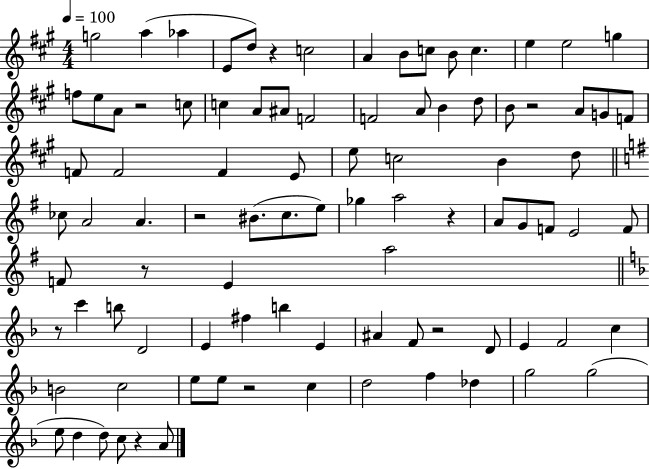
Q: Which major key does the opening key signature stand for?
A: A major